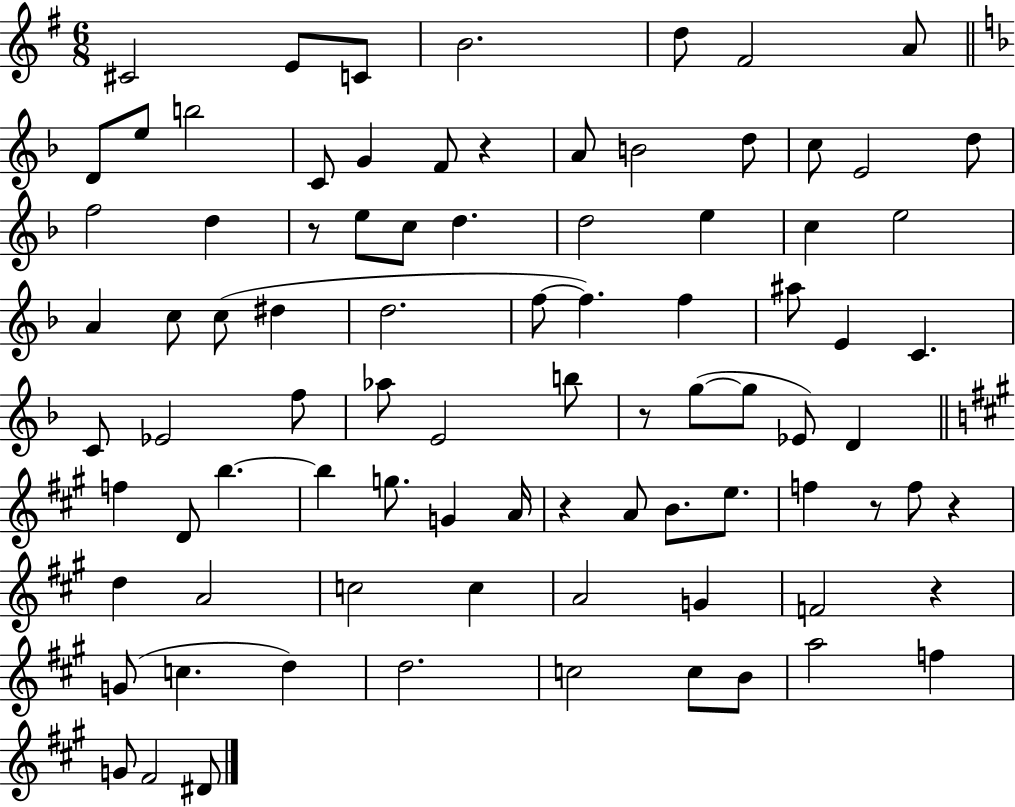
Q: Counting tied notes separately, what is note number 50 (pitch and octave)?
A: F5